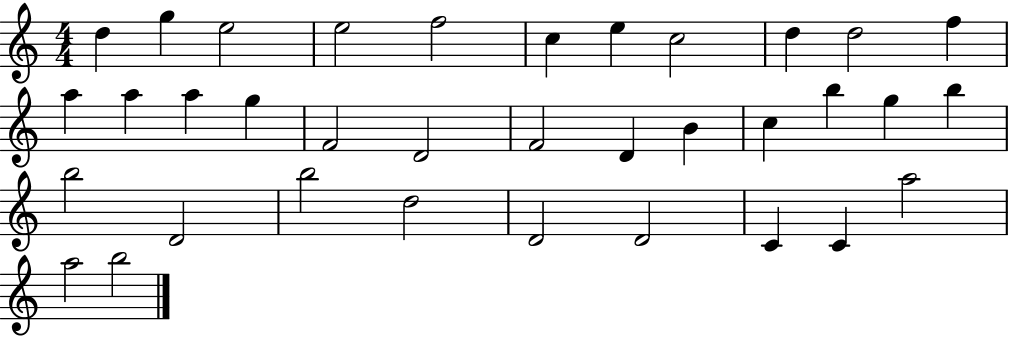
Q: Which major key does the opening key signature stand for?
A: C major